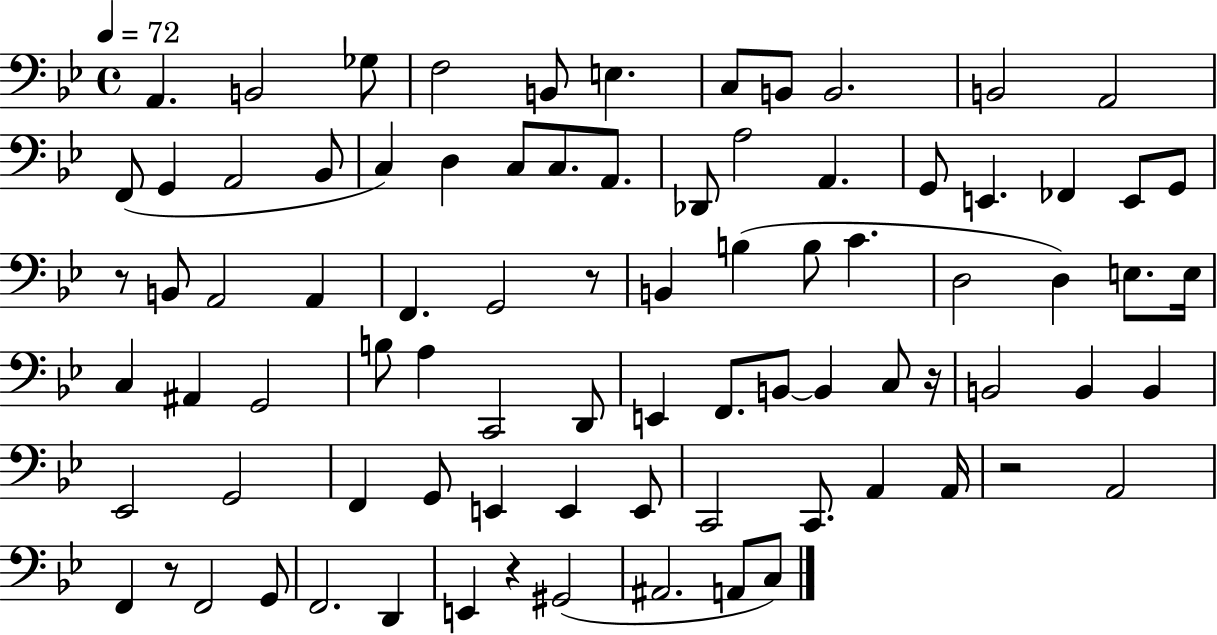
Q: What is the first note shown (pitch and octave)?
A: A2